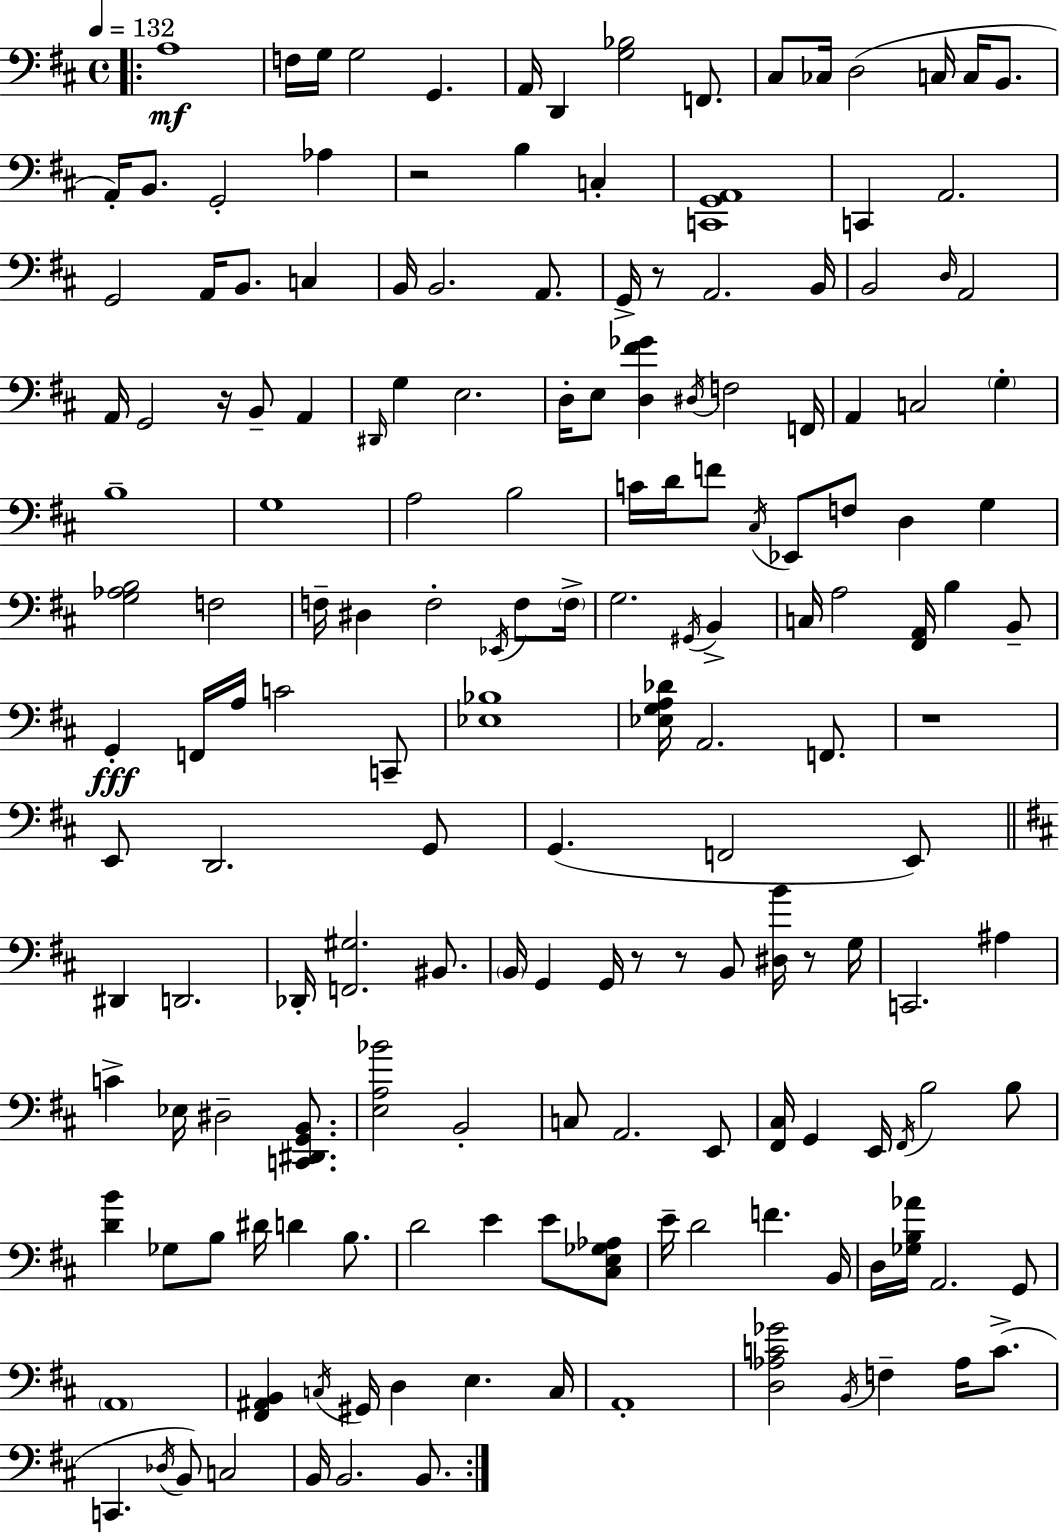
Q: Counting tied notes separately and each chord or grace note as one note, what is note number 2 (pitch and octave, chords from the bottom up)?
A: F3